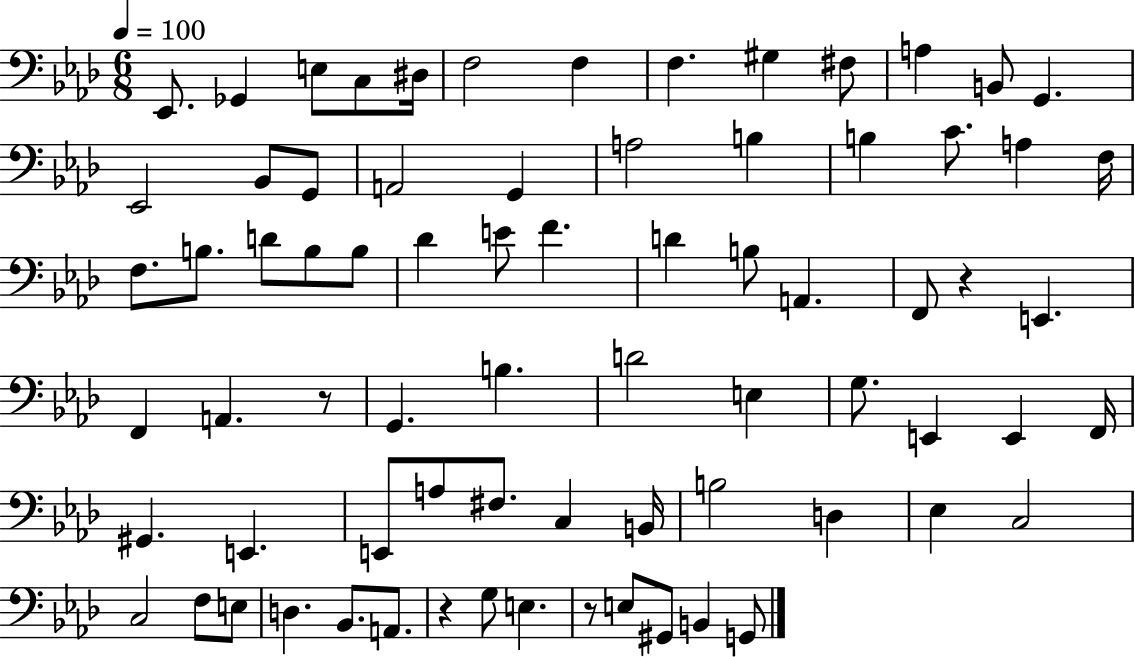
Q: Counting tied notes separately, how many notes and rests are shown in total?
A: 74